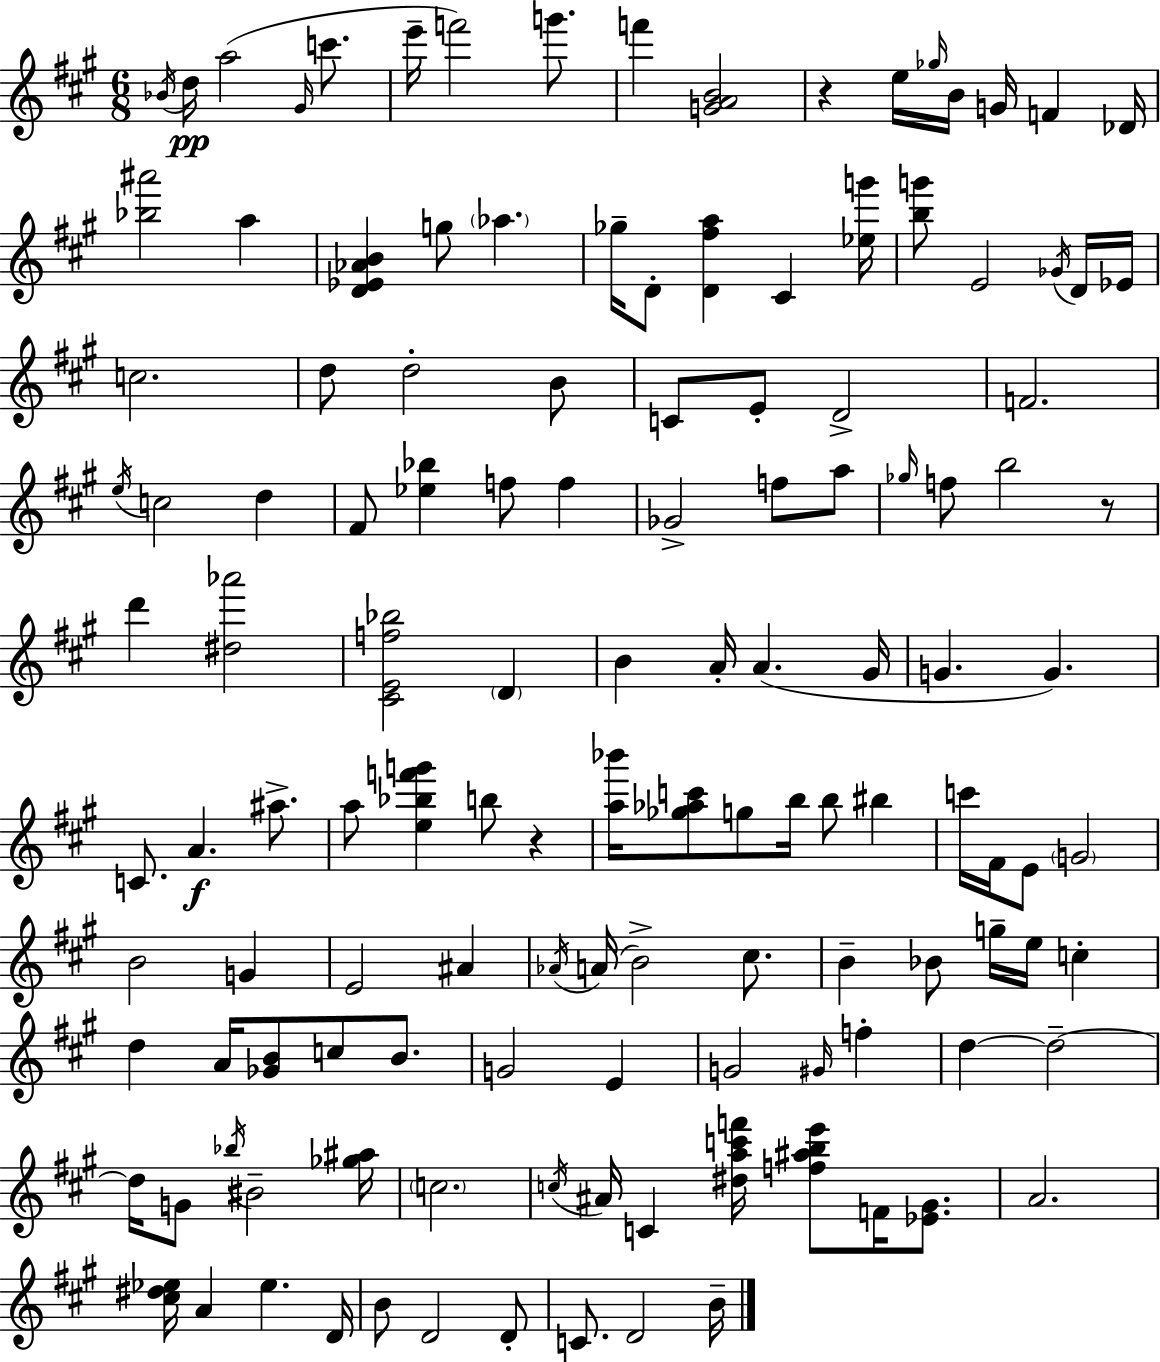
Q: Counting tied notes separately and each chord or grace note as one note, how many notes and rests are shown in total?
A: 130